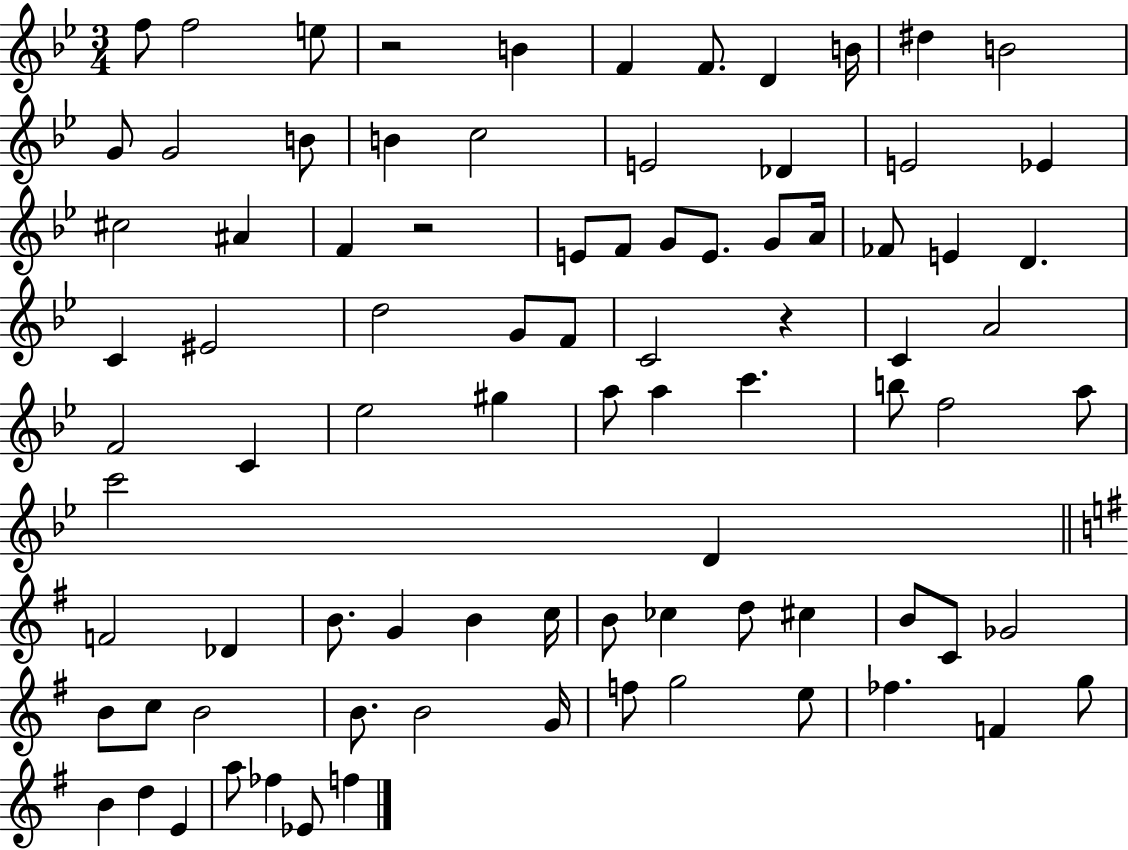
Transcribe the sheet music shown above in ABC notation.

X:1
T:
M:3/4
L:1/8
K:Bb
f f4 =e | z4 =B2 | F2 F3/2 D2 =B/2 | ^d2 =B4 |
G G4 =B | =B2 c4 | =E4 _D2 | =E4 _E2 |
^c4 ^A2 | F2 z4 | =E F G =E3/2 G A/2 | _F =E2 D3 |
C2 ^E4 | d4 G F | C4 z2 | C2 A4 |
F4 C2 | e4 ^g2 | a a2 c'3 | =b f4 a |
c'4 D2 ||
K:G
=F4 _D2 | B3/2 G2 B2 c/2 | B _c2 d ^c2 | B C _G4 |
B c B4 | B3/2 B4 G/2 | =f g4 e | _f3 =F2 g |
B2 d2 E2 | a _f2 _E =f2 |]